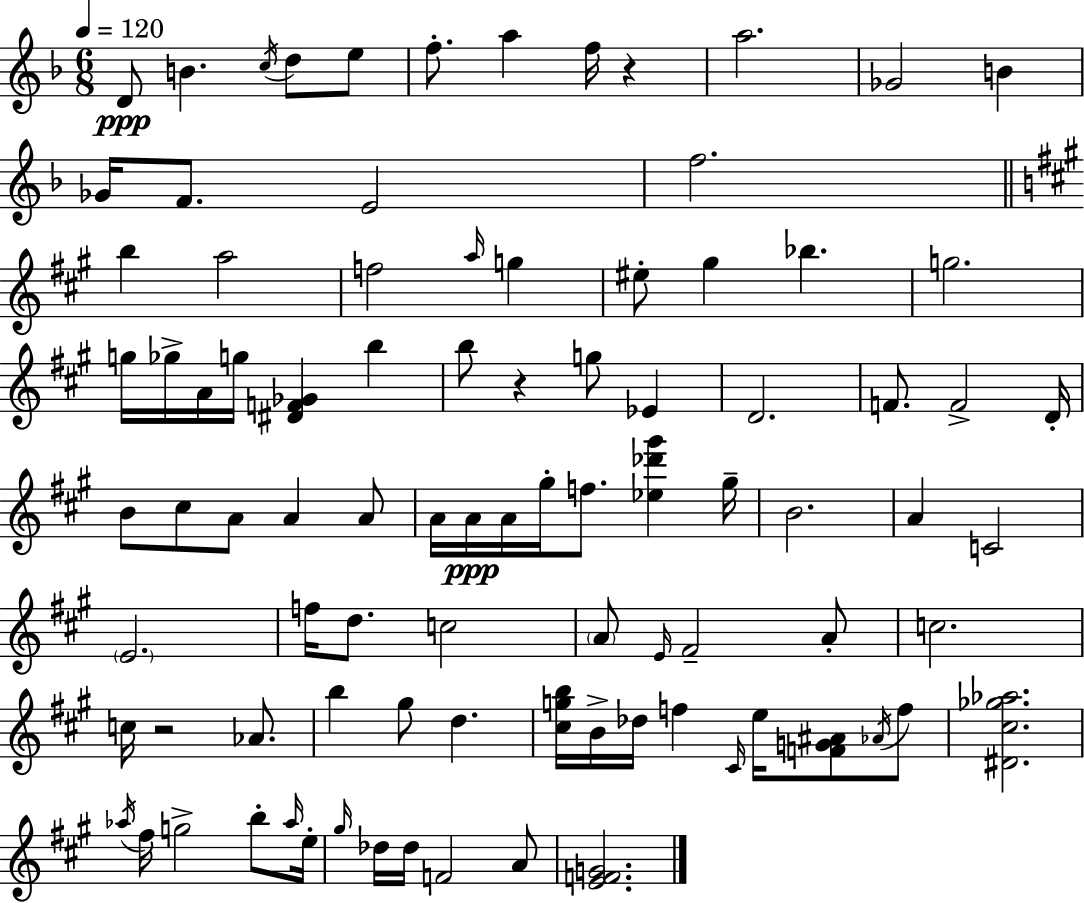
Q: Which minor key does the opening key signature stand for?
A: D minor